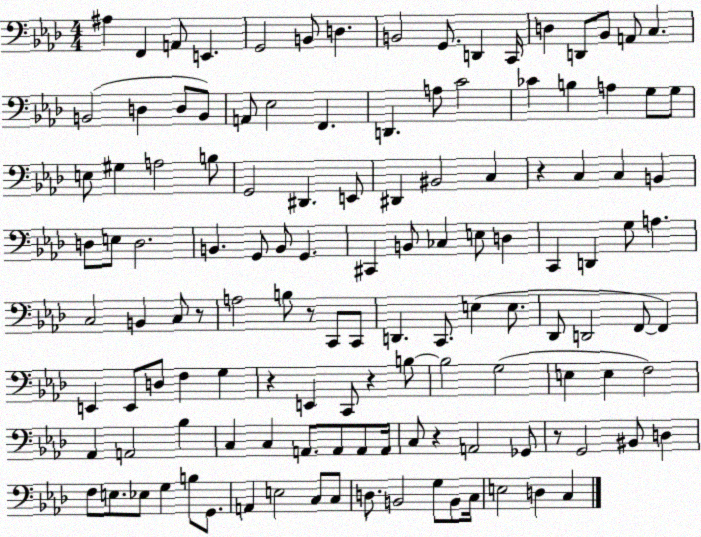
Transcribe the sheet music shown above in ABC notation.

X:1
T:
M:4/4
L:1/8
K:Ab clef=bass
^A,2 F,,2 =A,, =E,,3 | G,,4 =B,, =D,3 | =B,,4 G,,3/2 =D,,2 C,,/2 | =D,2 =D,, B,, =A,, C,3 |
(=B,,4 =D,2 =D, =B,,) | =A,, E,4 F,,3 | =D,,3 =A, C4 | _C2 =B,2 =A,2 G, G, |
=E, ^G,2 =A,4 =B, | G,,4 ^D,,3 =E,, | ^D,,2 ^B,,4 C,2 | z2 C,2 C,2 =B,,2 |
=D, =E, =D,6 | =B,,3 G,, =B,, G,,3 | ^C,,2 =B,, _C,2 =E, =D,2 | C,,2 =D,,2 G, =A,3 |
C,4 =B,,2 C, z | =A,4 =B, z C,, C,, | =D,,3 C,,3/2 (=E,2 =E,3/2 | D,, =D,,4 F,,- F,,2) |
=E,,2 =E,, =D, F,2 G,2 | z2 =E,,2 C,, z2 =B,- | =B,4 (G,4 | =E,2 =E,2 F,4) |
A,,2 =A,,4 B,2 | C,2 C,2 =A,,3/2 =A,, =A,, =A,,/2 | C, z2 =A,,4 _G,, | z G,,4 ^B,, =D,2 |
F, =E,3/2 _E, G,2 =B, G,,3/2 | =A,,2 =E,4 C, C, | =D,3/2 =B,,4 G, =B,, C,/2 | =E,4 =D,2 C,2 |]